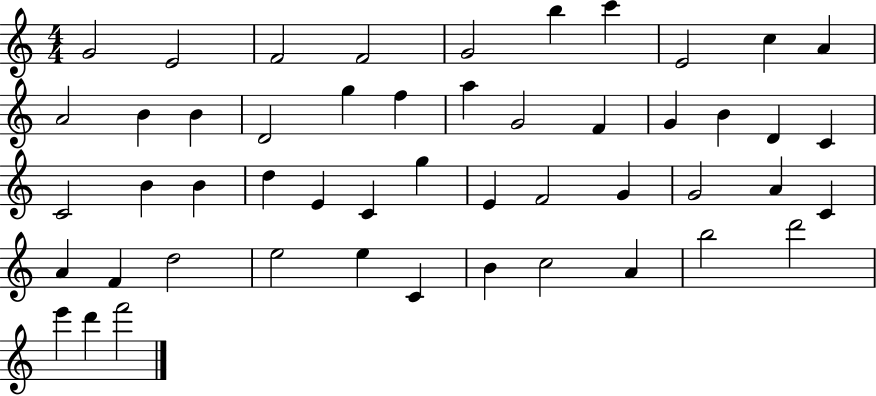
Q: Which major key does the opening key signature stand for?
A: C major